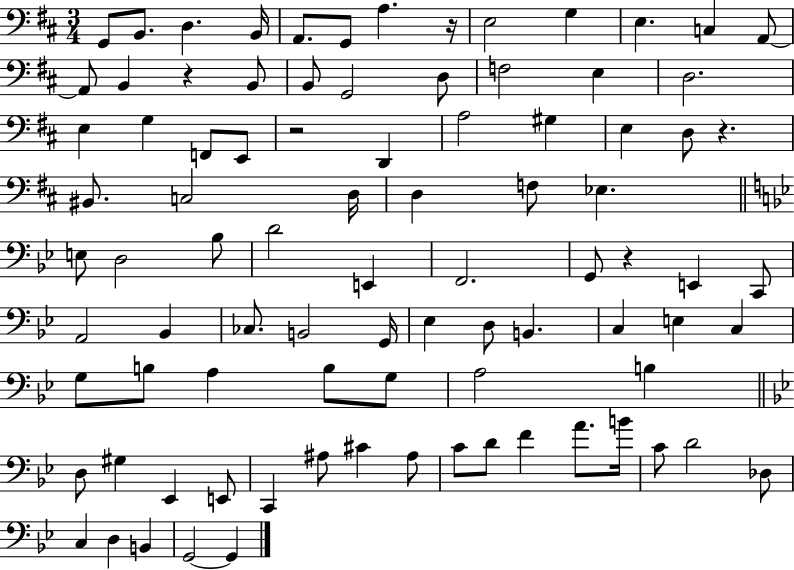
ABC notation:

X:1
T:
M:3/4
L:1/8
K:D clef=bass
G,, B,,3/2 D,3 B,,/2 | A,,3/2 G,, A,3 z/2 | E,4 G,2 | E,3 =C,2 A,,- |
A,, B,,2 z2 B,, | B,, G,,4 D, | =F,4 E,2 | D,6 |
E,2 G,2 =F,, E,, | z4 D,,2 | A,4 ^G,2 | E,2 D, z3 |
^B,,3/2 =C,4 D,/2 | D,2 =F, _E,3 ||
K:Bb clef=bass
=E, D,4 B, | D4 =E,,2 | F,,6 | G,, z2 =E,,2 C,, |
A,,4 B,,2 | _C,3/2 =B,,4 G,,/2 | E,2 D, =B,,3 | C,2 =E,2 C,2 |
G, =B, A,2 =B, G, | A,4 =B,2 ||
K:Gm clef=bass
D, ^G,2 E,,2 =E,, | C,,2 ^A, ^C2 ^A, | C D F2 A3/2 =B/2 | C D4 _D, |
C,2 D,2 =B,,2 | G,,4- G,,2 |]